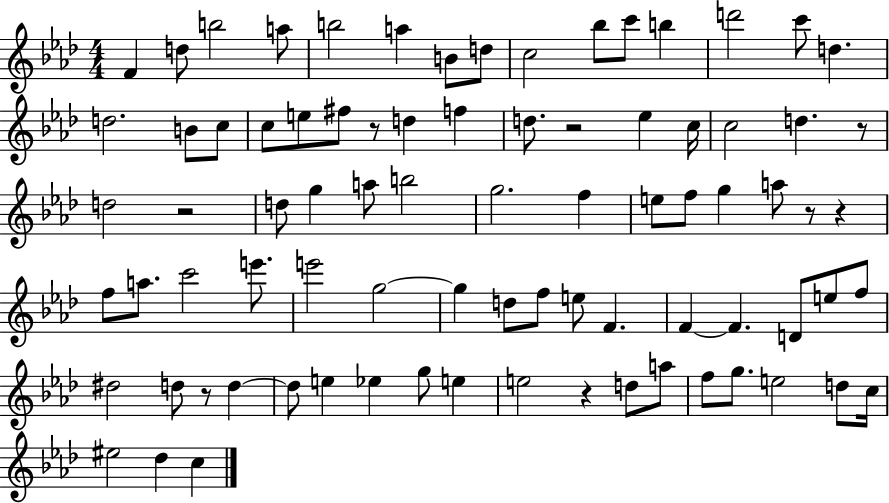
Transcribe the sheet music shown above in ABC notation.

X:1
T:
M:4/4
L:1/8
K:Ab
F2 =d =b4 =a | =b4 =a2 =B =d | c4 b c' =b2 | =d'4 c' =d3 |
=d6 =B c | c =e ^f z =d2 =f2 | =d3/2 z4 e2 c/2 | c4 =d3 z |
=d4 z4 | =d g2 =a =b4 | g6 f2 | =e f g2 =a z z2 |
f =a3/2 c'4 =e'3/2 | =e'4 g4- | g2 =d f =e F3 | F2- F3 =D =e f |
^d4 =d z =d2- | =d =e2 _e2 g =e2 | =e4 z2 =d =a | f g3/2 =e4 =d c/2 |
^e4 d2 c2 |]